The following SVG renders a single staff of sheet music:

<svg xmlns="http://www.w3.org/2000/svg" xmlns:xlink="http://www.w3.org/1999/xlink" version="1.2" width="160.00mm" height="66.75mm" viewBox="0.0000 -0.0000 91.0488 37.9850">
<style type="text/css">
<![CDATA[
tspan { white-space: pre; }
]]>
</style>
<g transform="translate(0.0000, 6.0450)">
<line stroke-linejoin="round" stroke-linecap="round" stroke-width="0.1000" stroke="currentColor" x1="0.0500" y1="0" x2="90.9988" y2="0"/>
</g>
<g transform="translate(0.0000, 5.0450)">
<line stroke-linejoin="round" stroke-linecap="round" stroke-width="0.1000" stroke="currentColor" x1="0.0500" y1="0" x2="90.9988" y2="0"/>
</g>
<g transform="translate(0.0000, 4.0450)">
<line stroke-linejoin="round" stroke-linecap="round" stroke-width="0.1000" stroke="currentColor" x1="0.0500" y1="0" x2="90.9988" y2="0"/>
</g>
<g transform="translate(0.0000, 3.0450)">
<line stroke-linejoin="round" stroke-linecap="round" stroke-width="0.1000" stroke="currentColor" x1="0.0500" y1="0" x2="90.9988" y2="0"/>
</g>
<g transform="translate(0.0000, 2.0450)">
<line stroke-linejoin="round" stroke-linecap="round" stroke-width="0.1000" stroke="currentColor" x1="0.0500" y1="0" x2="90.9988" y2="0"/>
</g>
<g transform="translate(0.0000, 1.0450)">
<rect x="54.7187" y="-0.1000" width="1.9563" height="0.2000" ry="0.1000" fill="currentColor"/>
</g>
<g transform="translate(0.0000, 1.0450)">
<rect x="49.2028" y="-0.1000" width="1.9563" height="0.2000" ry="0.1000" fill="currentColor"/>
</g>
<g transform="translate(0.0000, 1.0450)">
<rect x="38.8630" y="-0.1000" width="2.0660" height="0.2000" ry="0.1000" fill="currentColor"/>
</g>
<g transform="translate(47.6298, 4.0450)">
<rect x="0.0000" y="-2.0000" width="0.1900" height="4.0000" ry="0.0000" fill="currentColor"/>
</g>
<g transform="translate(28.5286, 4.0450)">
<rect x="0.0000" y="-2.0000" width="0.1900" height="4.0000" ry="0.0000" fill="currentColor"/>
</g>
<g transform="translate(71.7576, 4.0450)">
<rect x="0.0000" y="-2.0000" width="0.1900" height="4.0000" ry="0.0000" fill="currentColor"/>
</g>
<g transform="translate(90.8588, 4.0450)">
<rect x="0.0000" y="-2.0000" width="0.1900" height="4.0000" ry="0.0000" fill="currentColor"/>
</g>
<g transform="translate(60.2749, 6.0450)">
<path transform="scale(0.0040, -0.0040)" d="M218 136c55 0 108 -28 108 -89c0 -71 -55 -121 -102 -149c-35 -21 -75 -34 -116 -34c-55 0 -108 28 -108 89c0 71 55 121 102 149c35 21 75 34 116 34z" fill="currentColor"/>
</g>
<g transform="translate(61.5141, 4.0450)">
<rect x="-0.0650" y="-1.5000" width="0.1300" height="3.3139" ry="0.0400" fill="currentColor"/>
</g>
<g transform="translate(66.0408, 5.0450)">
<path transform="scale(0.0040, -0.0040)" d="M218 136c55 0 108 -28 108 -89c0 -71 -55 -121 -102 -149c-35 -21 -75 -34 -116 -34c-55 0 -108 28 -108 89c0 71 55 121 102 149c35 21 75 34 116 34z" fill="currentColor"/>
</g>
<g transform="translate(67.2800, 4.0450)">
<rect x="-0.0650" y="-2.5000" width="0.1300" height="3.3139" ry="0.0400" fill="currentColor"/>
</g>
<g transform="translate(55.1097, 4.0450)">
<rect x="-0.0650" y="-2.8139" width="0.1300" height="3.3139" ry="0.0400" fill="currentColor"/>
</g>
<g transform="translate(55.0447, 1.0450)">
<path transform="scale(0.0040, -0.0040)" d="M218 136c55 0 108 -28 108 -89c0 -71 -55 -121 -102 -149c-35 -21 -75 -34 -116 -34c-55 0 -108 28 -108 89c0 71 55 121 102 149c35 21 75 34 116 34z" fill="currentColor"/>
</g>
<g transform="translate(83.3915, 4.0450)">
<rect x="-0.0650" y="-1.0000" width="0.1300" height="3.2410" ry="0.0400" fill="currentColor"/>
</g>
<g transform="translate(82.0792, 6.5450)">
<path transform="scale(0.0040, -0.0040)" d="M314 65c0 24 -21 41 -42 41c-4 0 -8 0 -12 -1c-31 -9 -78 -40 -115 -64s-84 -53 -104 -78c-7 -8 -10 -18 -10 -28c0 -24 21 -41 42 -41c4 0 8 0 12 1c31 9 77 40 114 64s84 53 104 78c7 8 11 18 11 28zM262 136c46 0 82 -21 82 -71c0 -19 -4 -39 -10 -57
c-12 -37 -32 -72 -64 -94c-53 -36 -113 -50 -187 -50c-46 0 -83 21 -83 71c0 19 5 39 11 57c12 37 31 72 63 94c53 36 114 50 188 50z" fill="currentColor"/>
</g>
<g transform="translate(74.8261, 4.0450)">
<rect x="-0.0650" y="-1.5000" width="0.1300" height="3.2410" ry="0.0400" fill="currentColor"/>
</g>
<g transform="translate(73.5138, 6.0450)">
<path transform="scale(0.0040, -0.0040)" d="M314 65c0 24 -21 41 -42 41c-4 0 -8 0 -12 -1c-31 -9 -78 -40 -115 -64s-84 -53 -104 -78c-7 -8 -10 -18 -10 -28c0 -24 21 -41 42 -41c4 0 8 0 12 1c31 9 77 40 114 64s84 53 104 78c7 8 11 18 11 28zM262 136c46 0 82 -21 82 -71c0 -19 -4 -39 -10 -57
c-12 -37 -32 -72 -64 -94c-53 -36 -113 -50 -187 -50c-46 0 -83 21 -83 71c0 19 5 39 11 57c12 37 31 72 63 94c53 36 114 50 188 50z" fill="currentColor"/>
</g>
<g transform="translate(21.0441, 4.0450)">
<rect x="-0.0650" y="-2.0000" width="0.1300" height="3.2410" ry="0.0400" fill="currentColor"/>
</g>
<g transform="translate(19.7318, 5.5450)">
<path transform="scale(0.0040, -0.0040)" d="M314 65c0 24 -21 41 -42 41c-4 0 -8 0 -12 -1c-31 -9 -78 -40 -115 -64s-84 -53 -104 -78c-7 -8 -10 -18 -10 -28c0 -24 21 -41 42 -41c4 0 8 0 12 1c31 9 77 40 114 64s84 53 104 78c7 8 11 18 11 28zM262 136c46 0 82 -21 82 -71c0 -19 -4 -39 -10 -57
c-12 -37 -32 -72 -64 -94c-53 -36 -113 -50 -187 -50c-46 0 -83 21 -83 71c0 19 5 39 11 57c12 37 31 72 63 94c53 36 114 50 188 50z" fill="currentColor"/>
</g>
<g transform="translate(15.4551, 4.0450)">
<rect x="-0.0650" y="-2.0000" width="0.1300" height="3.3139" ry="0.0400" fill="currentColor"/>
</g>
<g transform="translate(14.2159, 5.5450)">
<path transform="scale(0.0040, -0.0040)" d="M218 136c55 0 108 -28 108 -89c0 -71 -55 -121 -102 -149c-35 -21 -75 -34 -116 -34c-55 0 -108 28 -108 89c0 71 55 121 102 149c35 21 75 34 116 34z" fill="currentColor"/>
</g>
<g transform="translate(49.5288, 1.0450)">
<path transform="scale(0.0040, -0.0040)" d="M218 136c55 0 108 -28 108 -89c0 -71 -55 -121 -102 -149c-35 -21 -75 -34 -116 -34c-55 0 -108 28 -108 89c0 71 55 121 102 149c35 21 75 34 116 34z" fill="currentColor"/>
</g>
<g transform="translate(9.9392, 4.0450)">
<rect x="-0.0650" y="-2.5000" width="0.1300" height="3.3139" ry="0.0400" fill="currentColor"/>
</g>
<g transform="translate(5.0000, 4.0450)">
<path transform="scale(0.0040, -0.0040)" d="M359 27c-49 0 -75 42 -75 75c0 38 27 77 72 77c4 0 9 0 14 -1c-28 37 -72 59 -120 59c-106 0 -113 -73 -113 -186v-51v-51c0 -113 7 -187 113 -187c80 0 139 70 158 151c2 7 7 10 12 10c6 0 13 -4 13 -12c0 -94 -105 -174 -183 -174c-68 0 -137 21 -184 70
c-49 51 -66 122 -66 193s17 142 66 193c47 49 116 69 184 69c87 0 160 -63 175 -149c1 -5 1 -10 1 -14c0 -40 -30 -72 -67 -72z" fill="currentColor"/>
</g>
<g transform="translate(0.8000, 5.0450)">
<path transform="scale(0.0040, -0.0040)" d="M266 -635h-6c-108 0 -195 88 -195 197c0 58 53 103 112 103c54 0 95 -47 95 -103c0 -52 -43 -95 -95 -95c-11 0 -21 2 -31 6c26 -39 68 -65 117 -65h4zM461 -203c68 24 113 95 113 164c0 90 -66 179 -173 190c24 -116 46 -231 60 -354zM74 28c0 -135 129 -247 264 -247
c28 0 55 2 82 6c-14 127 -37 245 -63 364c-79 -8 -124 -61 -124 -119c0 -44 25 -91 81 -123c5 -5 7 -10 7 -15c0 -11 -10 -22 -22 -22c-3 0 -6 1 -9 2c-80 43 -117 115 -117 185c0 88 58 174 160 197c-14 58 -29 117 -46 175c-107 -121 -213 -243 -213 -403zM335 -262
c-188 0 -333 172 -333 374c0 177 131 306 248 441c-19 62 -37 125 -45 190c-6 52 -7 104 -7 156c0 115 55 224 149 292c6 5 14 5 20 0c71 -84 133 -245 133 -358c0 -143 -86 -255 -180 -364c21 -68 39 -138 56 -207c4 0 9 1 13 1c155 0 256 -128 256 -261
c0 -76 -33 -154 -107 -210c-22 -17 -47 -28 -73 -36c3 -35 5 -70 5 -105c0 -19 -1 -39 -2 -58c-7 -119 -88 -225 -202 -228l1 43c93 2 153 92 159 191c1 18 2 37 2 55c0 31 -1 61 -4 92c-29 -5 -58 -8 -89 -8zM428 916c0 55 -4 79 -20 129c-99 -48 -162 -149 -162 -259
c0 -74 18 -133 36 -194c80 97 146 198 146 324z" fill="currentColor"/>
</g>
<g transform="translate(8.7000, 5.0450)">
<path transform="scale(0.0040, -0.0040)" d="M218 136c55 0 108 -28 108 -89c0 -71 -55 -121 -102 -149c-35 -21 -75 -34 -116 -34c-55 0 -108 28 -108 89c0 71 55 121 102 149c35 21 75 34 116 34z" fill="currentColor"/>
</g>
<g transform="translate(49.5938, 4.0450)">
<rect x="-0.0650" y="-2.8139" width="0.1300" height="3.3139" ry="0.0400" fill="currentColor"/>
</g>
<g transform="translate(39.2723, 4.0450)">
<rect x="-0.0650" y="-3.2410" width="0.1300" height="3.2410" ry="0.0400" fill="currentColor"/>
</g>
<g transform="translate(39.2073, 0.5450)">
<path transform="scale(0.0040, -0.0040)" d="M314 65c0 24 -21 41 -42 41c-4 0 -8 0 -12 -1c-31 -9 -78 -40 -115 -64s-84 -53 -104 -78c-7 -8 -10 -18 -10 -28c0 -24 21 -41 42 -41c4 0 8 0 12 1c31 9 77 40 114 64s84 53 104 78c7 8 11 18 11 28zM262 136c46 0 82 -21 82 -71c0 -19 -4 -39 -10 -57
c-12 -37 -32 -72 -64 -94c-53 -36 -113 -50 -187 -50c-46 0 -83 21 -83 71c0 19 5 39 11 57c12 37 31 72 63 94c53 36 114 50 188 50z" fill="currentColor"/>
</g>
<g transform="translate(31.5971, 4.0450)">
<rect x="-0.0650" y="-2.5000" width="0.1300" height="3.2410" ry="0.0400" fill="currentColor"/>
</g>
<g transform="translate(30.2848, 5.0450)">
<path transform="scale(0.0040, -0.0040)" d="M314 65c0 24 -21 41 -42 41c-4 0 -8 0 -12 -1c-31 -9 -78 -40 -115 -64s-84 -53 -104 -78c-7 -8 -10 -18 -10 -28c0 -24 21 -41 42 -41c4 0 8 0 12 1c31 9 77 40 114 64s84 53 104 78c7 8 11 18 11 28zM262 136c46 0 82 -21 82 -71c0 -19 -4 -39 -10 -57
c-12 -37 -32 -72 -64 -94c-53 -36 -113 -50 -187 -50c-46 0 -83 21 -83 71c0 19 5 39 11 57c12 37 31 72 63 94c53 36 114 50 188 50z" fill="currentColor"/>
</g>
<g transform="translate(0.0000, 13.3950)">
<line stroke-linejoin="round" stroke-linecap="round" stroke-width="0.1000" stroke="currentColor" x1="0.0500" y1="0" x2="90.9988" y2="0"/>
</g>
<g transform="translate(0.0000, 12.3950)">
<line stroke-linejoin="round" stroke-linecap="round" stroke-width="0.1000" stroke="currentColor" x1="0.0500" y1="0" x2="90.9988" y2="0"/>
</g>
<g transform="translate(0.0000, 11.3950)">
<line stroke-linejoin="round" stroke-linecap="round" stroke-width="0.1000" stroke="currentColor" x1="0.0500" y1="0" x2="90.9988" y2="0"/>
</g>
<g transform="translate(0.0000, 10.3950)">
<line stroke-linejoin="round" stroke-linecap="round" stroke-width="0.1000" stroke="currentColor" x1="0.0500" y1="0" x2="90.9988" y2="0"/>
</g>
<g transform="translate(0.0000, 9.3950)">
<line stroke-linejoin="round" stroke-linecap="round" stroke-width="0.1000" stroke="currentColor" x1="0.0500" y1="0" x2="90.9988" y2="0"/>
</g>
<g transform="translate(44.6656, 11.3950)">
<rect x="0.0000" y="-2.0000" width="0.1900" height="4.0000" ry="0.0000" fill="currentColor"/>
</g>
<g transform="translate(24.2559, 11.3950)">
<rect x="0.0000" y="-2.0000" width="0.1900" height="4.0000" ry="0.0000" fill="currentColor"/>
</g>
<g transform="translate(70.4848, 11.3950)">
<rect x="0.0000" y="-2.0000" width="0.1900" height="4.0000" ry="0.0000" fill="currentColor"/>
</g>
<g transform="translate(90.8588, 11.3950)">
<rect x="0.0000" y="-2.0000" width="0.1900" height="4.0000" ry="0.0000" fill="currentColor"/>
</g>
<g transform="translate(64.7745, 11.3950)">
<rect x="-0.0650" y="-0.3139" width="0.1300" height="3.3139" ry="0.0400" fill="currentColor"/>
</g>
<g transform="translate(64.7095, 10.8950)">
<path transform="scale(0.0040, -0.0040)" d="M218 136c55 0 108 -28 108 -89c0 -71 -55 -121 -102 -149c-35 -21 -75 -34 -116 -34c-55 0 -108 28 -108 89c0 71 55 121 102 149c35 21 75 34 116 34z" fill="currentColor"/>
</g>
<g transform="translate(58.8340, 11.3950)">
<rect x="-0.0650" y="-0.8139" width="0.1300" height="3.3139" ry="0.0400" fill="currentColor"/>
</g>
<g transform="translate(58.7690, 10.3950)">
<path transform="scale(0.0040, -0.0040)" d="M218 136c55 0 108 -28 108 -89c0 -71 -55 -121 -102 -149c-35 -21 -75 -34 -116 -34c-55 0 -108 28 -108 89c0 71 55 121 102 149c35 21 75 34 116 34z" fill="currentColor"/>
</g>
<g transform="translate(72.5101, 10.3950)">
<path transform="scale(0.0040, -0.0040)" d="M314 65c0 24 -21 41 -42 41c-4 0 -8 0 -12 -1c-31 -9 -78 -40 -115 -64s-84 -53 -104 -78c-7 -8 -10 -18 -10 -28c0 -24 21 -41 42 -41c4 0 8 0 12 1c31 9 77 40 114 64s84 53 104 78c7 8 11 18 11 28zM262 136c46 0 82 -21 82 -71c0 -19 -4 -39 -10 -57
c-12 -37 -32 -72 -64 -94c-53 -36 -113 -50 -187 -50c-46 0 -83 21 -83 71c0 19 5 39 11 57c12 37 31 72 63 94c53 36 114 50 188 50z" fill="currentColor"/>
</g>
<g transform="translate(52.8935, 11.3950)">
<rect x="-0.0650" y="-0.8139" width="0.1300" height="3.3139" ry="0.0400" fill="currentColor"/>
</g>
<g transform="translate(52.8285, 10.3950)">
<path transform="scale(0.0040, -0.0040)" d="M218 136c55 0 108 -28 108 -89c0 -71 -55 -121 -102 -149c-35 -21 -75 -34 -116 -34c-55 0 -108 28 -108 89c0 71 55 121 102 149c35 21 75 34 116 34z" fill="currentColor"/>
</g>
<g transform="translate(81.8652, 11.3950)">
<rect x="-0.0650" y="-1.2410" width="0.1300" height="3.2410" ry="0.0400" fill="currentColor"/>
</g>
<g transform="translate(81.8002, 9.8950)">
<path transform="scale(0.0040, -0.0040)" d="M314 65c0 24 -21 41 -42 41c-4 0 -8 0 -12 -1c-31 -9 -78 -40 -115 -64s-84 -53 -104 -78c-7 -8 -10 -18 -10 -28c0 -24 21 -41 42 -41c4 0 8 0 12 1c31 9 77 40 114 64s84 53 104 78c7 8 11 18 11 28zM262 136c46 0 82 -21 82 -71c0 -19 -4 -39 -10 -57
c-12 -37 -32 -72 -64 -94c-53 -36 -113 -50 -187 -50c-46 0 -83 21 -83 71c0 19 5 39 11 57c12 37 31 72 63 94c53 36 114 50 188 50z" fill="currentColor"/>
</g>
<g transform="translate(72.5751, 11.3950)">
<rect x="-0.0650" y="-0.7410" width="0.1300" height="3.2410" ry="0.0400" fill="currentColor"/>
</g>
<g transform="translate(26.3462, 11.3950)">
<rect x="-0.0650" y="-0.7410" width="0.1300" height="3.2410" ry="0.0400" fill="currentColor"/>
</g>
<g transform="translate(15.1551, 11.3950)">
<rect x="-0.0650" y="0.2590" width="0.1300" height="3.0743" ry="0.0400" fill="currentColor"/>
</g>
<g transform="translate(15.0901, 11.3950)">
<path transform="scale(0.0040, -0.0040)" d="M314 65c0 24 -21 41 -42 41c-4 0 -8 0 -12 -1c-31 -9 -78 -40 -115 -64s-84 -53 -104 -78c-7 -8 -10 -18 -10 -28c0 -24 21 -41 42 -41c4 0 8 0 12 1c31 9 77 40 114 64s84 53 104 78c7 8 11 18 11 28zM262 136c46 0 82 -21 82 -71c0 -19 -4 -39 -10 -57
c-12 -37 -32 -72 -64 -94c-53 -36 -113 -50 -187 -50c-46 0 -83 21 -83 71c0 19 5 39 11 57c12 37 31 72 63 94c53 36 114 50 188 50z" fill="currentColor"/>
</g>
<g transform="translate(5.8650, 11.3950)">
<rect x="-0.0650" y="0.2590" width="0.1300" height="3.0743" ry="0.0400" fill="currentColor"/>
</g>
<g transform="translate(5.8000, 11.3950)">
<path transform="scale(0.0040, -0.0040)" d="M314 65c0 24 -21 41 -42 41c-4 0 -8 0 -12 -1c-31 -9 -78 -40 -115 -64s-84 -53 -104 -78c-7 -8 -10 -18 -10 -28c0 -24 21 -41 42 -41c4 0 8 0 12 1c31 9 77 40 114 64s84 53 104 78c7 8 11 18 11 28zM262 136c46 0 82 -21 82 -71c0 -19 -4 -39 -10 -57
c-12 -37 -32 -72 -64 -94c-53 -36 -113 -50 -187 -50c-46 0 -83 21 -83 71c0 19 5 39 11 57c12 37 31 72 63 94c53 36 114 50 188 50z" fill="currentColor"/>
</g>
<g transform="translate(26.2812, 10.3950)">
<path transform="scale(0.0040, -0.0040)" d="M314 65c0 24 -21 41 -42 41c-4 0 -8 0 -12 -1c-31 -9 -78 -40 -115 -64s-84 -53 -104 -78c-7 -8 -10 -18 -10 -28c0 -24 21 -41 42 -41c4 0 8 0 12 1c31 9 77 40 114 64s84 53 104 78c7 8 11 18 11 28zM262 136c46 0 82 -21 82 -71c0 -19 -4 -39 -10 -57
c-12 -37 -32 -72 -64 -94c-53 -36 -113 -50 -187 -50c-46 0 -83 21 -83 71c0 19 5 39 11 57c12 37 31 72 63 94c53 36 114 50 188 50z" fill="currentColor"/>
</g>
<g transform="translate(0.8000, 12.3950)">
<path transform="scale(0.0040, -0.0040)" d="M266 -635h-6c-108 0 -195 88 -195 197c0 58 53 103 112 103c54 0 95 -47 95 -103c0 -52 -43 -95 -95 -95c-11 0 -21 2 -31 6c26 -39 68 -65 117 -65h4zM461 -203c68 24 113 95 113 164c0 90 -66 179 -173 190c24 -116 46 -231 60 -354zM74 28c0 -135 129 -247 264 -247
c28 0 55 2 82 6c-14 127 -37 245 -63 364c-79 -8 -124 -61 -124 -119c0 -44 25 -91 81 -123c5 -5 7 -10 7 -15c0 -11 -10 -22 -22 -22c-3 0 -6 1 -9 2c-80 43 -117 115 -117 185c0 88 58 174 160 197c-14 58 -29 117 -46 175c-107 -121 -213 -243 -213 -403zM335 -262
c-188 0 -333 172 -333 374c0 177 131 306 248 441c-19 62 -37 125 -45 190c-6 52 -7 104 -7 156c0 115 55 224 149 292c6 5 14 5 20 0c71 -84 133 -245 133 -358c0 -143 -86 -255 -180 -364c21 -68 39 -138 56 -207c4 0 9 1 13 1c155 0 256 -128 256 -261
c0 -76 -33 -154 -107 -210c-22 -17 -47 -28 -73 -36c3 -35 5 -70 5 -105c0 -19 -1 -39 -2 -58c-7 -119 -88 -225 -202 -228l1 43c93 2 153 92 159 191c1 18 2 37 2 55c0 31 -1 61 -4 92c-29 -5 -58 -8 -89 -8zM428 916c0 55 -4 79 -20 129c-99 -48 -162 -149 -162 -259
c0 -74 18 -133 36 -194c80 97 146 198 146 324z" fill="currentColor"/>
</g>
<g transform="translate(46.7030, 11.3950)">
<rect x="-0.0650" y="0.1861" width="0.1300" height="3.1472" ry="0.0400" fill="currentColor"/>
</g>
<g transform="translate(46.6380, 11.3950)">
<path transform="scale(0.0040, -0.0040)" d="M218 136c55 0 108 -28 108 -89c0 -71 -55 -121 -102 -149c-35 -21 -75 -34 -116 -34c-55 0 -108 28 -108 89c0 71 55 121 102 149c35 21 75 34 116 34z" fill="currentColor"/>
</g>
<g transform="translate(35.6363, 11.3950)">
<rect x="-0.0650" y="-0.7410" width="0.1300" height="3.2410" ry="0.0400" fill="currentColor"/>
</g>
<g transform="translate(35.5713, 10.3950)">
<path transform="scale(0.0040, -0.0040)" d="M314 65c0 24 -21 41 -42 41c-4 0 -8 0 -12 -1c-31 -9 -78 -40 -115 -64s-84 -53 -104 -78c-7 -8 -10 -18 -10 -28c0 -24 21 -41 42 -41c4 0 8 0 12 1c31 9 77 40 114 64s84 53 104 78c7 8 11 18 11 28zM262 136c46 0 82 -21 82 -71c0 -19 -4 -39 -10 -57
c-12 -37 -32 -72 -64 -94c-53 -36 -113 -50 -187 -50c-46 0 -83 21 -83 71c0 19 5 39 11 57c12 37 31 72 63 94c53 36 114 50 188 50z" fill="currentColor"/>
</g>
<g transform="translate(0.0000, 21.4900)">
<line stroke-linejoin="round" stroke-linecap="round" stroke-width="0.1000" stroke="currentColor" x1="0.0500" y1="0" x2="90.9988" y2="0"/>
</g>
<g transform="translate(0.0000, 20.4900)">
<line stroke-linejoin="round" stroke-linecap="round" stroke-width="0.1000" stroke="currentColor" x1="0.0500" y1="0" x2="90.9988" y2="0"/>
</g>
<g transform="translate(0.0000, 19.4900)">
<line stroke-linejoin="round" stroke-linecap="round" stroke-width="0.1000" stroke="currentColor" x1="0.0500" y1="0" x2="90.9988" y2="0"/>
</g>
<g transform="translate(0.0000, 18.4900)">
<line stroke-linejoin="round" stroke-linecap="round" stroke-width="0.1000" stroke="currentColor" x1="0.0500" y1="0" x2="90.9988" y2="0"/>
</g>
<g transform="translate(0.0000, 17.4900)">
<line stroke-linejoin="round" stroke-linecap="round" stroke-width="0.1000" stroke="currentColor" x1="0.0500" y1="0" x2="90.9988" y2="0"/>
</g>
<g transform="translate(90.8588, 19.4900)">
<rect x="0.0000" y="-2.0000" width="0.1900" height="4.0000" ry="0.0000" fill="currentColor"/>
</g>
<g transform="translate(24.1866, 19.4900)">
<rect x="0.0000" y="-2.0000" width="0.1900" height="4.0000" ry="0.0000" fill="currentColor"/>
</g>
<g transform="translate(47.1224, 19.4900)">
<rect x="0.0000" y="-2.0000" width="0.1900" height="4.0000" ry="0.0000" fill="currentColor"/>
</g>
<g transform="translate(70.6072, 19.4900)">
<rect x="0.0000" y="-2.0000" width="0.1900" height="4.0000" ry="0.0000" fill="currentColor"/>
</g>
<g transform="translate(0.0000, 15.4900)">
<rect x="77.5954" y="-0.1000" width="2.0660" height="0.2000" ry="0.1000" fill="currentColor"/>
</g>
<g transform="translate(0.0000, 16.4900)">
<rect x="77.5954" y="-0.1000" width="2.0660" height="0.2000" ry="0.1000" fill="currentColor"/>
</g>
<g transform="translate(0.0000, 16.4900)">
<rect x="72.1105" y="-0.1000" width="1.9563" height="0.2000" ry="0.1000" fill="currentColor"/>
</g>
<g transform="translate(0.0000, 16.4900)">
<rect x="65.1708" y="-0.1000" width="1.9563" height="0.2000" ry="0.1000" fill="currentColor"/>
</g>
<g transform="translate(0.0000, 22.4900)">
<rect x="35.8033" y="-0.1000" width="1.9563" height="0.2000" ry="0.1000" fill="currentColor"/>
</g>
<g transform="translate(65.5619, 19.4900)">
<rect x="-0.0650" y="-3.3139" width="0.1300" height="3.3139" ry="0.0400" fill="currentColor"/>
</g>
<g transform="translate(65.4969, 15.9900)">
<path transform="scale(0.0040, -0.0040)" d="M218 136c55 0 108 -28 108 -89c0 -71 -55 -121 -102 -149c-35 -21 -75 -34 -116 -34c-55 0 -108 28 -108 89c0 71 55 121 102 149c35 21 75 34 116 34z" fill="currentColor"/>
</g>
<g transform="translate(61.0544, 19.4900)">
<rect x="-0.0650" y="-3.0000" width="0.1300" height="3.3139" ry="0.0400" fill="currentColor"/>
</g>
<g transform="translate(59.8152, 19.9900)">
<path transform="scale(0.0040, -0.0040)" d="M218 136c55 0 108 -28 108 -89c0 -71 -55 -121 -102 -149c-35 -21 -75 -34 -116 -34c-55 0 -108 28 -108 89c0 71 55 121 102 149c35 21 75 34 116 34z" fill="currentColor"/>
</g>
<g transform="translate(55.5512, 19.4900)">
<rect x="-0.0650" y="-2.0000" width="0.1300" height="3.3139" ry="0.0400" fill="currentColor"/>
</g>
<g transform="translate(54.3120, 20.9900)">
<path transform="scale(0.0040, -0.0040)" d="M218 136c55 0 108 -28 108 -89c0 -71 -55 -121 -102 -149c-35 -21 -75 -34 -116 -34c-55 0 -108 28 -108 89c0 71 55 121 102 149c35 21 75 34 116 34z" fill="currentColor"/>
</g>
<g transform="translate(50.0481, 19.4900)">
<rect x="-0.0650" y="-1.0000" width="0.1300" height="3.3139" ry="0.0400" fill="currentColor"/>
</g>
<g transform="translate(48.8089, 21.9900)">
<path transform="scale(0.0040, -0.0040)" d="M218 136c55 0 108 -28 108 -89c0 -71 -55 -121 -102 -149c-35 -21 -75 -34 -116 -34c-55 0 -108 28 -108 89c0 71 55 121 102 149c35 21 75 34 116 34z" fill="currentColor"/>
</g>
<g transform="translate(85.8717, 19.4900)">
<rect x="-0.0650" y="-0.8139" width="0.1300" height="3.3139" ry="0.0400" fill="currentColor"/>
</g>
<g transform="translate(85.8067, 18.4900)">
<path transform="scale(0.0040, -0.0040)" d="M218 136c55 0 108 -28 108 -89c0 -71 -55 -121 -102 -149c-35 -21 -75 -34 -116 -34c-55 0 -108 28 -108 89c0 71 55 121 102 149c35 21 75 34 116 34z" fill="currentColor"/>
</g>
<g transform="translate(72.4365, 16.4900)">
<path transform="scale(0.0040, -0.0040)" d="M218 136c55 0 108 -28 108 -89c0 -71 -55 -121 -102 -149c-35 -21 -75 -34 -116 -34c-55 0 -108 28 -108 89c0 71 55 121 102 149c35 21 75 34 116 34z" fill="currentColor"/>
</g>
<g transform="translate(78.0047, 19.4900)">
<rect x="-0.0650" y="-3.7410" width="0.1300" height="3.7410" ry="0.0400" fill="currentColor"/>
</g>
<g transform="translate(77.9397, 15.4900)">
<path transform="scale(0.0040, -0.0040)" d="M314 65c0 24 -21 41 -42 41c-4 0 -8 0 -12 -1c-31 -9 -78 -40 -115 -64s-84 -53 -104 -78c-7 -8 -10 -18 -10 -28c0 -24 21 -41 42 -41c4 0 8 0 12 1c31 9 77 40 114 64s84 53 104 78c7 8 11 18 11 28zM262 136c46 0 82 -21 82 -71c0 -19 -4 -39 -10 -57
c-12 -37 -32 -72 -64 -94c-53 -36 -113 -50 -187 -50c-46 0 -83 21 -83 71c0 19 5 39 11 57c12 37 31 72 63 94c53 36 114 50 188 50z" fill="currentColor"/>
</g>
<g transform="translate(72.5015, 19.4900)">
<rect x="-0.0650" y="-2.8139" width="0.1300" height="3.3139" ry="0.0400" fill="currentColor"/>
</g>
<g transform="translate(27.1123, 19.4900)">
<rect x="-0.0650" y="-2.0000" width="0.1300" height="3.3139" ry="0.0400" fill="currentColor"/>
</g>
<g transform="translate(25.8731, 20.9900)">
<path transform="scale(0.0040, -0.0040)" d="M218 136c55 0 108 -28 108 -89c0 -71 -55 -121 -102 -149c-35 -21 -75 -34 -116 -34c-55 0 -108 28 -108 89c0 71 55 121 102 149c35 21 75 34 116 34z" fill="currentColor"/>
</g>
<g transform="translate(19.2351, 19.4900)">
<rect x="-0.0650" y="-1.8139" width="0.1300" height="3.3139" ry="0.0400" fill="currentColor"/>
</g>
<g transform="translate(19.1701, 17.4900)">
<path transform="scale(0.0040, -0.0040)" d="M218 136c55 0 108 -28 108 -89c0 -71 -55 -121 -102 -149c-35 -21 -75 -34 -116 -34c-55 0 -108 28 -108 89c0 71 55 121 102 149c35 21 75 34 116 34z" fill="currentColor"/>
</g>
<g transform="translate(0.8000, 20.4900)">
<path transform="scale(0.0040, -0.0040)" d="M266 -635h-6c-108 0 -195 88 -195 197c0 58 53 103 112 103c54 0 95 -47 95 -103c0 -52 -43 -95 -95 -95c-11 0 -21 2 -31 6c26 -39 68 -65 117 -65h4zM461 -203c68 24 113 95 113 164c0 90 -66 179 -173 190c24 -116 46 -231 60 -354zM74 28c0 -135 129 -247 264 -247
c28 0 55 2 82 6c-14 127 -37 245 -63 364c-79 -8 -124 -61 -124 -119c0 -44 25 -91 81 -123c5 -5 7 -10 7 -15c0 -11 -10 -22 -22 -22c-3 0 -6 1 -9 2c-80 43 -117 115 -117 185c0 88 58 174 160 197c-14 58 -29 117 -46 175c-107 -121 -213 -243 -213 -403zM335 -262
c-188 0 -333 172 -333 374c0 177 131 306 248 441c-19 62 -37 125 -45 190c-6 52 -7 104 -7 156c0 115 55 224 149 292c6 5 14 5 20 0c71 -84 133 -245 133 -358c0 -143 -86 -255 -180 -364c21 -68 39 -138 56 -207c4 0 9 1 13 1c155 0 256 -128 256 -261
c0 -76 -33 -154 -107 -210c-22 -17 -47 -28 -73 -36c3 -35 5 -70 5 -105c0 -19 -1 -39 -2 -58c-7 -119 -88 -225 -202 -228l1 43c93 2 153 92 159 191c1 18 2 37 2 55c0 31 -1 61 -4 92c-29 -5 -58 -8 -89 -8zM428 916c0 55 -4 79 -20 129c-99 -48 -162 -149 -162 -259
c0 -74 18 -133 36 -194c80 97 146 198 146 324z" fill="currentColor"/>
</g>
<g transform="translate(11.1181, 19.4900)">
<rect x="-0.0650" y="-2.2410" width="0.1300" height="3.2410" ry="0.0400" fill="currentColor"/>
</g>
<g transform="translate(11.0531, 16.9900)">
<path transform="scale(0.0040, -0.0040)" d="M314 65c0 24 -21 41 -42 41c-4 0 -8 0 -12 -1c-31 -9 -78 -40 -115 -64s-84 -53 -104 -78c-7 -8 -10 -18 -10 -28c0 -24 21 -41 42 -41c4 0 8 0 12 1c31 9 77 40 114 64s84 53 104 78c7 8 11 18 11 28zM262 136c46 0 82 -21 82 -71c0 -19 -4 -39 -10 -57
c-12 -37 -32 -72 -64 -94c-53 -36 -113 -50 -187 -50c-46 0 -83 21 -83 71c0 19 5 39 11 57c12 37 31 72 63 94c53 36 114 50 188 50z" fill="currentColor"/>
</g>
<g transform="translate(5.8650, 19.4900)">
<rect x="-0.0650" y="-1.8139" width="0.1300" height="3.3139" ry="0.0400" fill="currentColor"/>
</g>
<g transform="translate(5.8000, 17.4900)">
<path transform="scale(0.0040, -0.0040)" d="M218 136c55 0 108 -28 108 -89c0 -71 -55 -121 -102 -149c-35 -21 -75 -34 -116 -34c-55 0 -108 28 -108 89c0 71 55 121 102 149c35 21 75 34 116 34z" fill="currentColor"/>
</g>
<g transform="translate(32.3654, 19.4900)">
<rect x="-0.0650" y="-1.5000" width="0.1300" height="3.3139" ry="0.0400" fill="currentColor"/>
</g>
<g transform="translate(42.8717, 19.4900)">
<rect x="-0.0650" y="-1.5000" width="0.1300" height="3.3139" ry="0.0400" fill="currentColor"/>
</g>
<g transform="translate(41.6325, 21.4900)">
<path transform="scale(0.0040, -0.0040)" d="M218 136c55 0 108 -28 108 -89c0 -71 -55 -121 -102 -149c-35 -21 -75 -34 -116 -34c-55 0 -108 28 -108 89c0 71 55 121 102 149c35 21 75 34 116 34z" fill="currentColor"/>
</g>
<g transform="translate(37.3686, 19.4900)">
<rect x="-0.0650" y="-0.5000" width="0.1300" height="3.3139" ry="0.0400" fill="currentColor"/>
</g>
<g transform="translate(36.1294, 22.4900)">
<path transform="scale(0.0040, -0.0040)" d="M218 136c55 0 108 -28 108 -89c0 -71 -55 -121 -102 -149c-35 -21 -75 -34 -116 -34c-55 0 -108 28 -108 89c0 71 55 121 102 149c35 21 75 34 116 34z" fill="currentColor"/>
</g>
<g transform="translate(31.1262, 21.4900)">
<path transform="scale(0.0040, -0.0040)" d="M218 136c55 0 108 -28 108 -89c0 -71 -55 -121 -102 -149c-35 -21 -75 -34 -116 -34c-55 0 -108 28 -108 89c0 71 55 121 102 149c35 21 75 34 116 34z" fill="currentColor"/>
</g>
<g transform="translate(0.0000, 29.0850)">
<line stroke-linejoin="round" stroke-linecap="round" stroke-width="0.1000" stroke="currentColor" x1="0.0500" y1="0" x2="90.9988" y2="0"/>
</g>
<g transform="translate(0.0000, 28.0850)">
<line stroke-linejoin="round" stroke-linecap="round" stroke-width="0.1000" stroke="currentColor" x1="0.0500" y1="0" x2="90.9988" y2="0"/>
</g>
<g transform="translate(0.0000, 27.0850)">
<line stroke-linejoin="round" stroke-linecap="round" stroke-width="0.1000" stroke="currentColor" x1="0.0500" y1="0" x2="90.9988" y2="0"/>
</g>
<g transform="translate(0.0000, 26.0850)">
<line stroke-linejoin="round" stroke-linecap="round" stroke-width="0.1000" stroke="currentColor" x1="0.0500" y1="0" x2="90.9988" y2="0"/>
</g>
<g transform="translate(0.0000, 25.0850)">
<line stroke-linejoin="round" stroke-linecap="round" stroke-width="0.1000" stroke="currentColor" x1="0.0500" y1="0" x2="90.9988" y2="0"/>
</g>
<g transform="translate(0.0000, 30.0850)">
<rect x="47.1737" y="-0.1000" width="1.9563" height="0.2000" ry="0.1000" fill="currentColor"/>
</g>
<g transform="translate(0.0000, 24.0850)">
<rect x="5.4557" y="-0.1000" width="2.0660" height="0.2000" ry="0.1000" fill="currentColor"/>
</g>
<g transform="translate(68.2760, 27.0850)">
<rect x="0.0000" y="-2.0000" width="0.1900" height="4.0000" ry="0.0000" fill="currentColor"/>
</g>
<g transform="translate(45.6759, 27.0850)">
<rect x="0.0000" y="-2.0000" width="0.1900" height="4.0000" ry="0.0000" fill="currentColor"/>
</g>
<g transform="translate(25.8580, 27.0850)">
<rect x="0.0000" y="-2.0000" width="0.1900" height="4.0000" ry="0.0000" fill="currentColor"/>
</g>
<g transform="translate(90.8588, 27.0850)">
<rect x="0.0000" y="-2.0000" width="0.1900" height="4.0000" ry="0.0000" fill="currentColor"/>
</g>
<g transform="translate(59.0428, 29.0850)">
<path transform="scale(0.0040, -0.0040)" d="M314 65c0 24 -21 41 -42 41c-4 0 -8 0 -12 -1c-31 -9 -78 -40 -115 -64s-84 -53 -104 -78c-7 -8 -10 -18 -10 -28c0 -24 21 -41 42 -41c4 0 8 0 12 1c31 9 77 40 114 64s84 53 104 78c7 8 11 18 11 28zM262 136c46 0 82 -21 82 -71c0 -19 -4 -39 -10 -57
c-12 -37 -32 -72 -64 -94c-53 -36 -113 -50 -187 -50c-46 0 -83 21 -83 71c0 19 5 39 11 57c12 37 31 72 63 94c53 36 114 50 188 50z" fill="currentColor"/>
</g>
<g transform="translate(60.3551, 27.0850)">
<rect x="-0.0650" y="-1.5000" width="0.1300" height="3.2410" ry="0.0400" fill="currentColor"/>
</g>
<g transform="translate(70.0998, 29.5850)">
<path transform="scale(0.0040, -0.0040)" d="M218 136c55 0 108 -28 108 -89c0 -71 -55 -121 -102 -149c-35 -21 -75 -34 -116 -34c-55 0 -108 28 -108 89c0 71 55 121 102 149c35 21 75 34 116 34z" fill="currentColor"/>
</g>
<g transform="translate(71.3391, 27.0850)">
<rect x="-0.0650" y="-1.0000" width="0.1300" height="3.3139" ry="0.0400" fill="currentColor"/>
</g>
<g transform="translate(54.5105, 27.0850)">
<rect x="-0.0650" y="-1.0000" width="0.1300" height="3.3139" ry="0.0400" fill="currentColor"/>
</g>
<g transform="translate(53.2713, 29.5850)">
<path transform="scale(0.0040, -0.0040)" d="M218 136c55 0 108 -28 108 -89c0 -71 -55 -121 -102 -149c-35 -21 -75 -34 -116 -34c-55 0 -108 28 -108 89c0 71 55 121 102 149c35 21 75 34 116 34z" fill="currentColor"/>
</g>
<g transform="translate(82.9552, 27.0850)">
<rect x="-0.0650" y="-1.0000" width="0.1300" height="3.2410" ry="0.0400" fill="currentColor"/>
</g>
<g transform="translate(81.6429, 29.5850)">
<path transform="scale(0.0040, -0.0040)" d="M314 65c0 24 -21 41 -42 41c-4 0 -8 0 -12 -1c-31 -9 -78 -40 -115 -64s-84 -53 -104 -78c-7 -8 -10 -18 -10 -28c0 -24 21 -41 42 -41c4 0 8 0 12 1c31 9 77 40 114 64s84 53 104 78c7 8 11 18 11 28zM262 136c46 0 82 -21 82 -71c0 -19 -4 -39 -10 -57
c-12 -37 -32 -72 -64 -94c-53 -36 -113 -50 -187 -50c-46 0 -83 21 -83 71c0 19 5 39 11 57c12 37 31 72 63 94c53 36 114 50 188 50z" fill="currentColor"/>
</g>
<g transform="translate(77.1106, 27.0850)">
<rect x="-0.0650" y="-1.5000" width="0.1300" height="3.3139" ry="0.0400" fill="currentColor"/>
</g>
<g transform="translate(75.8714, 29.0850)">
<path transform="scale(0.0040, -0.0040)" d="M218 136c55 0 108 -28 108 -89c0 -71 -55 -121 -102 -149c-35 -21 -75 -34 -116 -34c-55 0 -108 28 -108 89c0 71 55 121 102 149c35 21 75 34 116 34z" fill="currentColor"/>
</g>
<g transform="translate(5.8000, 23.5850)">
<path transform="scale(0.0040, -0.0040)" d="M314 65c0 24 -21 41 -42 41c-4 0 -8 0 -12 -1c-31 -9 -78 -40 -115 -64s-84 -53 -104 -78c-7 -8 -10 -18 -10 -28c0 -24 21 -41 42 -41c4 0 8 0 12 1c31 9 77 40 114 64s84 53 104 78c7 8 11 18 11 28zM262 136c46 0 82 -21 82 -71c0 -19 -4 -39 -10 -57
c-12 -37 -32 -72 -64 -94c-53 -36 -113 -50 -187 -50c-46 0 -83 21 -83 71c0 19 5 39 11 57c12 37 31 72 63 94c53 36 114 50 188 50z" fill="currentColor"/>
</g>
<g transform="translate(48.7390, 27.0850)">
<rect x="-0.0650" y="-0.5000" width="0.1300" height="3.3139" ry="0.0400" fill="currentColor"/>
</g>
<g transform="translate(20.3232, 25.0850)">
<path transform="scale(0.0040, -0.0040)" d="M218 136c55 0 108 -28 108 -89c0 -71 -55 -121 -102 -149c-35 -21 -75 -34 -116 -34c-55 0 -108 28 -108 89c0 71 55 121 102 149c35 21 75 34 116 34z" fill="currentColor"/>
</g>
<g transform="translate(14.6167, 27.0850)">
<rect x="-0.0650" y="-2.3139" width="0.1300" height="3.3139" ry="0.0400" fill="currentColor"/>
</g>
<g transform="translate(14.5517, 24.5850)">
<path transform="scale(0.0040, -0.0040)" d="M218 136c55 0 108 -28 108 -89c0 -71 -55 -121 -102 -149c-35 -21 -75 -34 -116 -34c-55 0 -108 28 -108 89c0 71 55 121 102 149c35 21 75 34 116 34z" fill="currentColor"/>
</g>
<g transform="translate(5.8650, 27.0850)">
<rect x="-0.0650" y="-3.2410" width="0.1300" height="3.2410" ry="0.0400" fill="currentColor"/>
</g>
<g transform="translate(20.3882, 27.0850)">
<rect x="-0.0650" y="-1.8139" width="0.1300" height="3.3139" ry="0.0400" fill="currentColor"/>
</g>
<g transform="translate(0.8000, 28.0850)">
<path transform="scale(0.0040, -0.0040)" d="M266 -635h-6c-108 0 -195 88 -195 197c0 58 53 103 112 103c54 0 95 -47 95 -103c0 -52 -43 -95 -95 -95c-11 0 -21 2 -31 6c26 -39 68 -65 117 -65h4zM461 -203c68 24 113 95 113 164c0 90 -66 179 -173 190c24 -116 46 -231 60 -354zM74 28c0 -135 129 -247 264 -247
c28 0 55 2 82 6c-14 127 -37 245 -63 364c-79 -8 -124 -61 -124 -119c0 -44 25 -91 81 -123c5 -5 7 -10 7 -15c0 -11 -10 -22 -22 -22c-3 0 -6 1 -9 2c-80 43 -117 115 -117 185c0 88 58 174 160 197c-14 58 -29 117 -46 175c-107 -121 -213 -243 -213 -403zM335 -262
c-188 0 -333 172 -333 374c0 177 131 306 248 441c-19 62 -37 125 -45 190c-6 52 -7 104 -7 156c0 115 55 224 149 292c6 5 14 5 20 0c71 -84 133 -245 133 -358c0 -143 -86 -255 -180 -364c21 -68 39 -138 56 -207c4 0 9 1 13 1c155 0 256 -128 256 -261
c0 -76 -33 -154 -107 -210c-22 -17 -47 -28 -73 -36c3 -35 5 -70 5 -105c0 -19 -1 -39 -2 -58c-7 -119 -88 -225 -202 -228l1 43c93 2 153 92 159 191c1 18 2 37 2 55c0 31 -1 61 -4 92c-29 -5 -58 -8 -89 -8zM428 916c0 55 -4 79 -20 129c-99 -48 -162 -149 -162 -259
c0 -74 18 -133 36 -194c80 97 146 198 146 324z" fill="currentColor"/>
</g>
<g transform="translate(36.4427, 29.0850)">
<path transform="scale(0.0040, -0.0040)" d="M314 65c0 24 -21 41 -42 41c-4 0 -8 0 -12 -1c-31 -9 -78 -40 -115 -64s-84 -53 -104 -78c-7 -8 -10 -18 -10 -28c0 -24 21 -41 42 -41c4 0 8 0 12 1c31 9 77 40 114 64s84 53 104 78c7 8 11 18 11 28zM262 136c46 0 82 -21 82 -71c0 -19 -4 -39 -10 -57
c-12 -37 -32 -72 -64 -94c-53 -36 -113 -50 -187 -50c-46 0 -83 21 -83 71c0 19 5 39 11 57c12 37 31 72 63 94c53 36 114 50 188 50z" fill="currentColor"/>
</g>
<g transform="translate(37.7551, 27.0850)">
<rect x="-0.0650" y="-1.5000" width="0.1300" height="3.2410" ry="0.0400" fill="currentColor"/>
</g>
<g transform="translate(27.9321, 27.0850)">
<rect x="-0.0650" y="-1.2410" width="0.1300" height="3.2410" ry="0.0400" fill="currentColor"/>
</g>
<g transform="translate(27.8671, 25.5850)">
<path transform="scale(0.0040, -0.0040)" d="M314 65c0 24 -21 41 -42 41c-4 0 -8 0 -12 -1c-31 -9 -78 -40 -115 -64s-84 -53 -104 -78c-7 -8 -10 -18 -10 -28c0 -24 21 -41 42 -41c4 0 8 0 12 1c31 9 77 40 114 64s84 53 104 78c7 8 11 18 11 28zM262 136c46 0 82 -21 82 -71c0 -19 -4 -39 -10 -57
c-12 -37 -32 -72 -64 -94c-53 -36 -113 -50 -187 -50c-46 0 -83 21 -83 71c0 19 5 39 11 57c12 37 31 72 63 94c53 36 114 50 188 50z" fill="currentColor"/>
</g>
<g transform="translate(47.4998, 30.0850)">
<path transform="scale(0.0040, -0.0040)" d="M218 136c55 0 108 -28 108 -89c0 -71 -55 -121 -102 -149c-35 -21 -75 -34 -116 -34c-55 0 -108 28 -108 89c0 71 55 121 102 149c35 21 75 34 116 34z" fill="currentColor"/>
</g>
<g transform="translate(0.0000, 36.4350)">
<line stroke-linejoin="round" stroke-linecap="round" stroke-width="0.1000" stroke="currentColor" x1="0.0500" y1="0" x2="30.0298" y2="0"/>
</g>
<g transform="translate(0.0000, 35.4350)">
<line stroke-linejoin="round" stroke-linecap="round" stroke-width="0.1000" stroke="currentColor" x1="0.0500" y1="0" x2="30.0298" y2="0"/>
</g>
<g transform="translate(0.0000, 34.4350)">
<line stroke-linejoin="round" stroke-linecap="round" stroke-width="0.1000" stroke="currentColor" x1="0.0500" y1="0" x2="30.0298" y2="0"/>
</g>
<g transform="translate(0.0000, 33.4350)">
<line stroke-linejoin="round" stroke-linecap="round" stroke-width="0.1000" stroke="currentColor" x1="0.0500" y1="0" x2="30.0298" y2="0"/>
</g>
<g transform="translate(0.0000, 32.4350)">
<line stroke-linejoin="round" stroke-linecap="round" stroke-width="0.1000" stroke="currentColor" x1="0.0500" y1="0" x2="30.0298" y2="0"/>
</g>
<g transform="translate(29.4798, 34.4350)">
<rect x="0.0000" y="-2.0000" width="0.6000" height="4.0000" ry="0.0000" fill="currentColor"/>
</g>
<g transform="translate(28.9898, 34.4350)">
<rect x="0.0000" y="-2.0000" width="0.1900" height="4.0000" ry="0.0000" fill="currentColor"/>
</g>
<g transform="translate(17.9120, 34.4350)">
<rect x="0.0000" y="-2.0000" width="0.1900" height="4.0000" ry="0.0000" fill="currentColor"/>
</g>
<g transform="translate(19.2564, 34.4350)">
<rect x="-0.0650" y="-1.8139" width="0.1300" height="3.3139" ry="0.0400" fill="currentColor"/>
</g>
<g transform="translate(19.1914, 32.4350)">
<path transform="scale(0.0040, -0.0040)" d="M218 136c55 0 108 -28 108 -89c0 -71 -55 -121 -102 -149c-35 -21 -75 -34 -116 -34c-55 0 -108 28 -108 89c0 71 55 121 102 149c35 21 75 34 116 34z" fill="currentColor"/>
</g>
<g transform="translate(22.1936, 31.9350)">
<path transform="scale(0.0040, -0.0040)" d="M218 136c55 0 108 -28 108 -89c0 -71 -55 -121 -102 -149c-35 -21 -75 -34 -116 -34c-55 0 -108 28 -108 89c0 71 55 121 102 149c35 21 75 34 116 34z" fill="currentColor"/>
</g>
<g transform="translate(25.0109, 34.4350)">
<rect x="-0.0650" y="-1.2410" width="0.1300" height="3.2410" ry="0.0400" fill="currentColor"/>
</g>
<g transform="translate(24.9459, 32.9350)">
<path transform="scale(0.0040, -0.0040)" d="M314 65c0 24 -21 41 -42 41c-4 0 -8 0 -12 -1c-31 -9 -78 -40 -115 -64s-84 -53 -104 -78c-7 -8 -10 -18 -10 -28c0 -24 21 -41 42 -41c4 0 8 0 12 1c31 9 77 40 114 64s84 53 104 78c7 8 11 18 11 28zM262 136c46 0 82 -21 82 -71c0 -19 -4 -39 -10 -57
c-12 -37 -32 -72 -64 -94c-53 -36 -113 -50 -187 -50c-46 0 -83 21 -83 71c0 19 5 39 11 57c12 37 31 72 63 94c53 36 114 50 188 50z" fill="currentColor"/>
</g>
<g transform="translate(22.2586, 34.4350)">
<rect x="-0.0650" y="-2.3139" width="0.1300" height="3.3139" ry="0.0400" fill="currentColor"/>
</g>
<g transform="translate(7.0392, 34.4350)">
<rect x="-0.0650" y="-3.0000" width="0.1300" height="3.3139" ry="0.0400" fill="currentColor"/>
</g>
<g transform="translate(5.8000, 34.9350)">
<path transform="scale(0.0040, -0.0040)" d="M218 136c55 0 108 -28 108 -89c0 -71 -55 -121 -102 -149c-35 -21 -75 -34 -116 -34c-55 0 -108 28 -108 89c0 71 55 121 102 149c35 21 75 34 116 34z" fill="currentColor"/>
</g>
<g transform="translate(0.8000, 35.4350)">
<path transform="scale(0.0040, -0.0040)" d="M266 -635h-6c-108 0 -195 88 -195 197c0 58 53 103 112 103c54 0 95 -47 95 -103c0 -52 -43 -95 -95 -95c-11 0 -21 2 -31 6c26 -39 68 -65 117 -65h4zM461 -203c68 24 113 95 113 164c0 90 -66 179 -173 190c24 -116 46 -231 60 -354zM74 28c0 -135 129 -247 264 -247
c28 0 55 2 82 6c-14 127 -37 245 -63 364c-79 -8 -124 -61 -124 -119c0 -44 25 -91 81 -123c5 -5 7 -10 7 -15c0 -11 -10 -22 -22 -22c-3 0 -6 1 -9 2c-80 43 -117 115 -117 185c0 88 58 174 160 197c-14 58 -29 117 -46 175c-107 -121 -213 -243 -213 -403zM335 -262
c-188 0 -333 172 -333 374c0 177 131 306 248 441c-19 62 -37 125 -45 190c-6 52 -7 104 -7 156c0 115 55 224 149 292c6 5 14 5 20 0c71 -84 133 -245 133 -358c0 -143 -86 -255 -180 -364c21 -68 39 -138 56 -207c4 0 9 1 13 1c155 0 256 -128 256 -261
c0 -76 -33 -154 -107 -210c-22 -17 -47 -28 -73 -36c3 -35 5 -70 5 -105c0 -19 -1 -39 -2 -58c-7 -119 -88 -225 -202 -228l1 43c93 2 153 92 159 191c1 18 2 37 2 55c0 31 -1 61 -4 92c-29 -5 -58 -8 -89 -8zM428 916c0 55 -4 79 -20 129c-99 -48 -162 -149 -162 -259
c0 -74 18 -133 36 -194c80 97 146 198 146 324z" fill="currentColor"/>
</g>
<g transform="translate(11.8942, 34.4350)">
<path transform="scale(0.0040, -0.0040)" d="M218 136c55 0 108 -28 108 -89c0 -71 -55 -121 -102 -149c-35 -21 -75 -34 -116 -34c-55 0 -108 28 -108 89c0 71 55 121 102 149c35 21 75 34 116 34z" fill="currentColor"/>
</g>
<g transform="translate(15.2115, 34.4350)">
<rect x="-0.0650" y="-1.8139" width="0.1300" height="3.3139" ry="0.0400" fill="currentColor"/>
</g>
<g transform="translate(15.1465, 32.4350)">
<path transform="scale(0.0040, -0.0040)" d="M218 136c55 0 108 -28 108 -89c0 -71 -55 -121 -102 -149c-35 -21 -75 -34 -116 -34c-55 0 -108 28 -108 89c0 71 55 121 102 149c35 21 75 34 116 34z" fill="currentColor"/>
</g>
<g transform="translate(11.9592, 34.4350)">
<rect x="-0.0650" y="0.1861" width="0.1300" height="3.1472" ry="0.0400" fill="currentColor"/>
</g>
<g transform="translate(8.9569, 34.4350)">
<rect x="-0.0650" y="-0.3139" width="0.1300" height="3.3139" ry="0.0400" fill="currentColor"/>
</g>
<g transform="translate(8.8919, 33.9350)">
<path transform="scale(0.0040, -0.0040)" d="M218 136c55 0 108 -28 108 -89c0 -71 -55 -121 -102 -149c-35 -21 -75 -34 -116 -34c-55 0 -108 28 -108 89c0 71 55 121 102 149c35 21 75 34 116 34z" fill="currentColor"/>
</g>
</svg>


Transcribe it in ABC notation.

X:1
T:
M:C
L:1/8
K:C
G2 F2 F4 | G4 b4 | a2 a2 E2 G2 | E4 D4 |
B4 B4 | d4 d4 | B2 d2 d2 c2 | d4 e4 |
f2 g4 f2 | F2 E2 C2 E2 | D2 F2 A2 b2 | a2 c'4 d2 |
b4 g2 f2 | e4 E4 | C2 D2 E4 | D2 E2 D4 |
A2 c2 B2 f2 | f2 g2 e4 |]